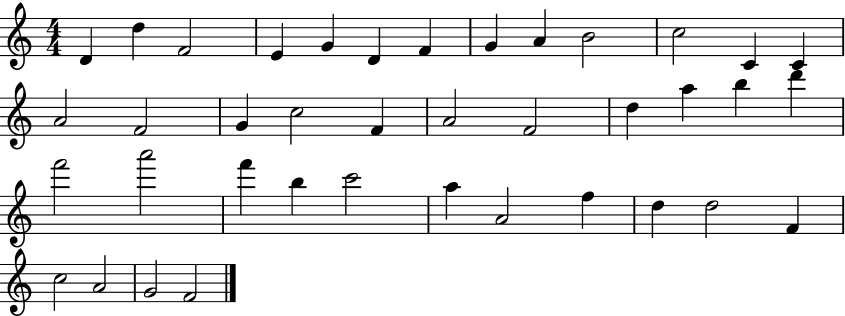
X:1
T:
M:4/4
L:1/8
K:C
D2 d2 F4 | E2 G2 D2 F2 | G2 A2 B4 | c4 C2 C2 |
A4 F4 | G2 c4 F2 | A4 F4 | d2 a2 b2 d'2 |
f'4 a'4 | f'2 b2 c'4 | a2 A4 f2 | d2 d4 F2 |
c4 A4 | G4 F4 |]